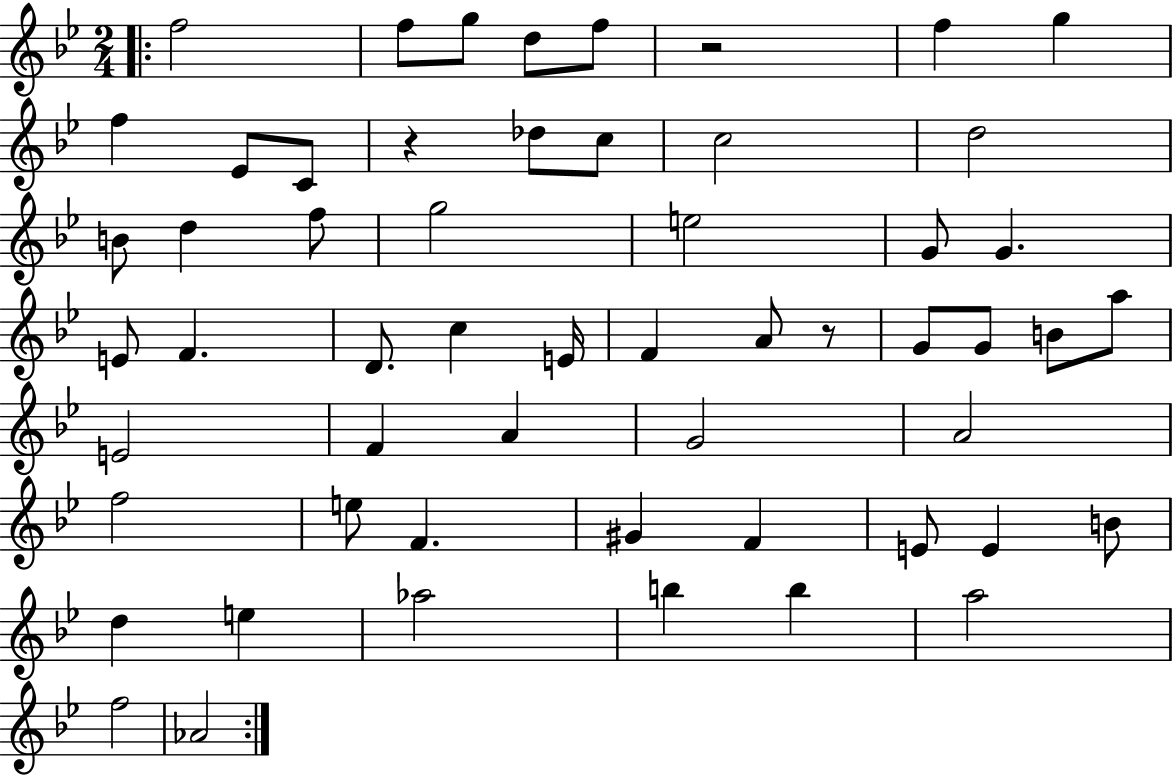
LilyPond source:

{
  \clef treble
  \numericTimeSignature
  \time 2/4
  \key bes \major
  \repeat volta 2 { \bar ".|:" f''2 | f''8 g''8 d''8 f''8 | r2 | f''4 g''4 | \break f''4 ees'8 c'8 | r4 des''8 c''8 | c''2 | d''2 | \break b'8 d''4 f''8 | g''2 | e''2 | g'8 g'4. | \break e'8 f'4. | d'8. c''4 e'16 | f'4 a'8 r8 | g'8 g'8 b'8 a''8 | \break e'2 | f'4 a'4 | g'2 | a'2 | \break f''2 | e''8 f'4. | gis'4 f'4 | e'8 e'4 b'8 | \break d''4 e''4 | aes''2 | b''4 b''4 | a''2 | \break f''2 | aes'2 | }
}